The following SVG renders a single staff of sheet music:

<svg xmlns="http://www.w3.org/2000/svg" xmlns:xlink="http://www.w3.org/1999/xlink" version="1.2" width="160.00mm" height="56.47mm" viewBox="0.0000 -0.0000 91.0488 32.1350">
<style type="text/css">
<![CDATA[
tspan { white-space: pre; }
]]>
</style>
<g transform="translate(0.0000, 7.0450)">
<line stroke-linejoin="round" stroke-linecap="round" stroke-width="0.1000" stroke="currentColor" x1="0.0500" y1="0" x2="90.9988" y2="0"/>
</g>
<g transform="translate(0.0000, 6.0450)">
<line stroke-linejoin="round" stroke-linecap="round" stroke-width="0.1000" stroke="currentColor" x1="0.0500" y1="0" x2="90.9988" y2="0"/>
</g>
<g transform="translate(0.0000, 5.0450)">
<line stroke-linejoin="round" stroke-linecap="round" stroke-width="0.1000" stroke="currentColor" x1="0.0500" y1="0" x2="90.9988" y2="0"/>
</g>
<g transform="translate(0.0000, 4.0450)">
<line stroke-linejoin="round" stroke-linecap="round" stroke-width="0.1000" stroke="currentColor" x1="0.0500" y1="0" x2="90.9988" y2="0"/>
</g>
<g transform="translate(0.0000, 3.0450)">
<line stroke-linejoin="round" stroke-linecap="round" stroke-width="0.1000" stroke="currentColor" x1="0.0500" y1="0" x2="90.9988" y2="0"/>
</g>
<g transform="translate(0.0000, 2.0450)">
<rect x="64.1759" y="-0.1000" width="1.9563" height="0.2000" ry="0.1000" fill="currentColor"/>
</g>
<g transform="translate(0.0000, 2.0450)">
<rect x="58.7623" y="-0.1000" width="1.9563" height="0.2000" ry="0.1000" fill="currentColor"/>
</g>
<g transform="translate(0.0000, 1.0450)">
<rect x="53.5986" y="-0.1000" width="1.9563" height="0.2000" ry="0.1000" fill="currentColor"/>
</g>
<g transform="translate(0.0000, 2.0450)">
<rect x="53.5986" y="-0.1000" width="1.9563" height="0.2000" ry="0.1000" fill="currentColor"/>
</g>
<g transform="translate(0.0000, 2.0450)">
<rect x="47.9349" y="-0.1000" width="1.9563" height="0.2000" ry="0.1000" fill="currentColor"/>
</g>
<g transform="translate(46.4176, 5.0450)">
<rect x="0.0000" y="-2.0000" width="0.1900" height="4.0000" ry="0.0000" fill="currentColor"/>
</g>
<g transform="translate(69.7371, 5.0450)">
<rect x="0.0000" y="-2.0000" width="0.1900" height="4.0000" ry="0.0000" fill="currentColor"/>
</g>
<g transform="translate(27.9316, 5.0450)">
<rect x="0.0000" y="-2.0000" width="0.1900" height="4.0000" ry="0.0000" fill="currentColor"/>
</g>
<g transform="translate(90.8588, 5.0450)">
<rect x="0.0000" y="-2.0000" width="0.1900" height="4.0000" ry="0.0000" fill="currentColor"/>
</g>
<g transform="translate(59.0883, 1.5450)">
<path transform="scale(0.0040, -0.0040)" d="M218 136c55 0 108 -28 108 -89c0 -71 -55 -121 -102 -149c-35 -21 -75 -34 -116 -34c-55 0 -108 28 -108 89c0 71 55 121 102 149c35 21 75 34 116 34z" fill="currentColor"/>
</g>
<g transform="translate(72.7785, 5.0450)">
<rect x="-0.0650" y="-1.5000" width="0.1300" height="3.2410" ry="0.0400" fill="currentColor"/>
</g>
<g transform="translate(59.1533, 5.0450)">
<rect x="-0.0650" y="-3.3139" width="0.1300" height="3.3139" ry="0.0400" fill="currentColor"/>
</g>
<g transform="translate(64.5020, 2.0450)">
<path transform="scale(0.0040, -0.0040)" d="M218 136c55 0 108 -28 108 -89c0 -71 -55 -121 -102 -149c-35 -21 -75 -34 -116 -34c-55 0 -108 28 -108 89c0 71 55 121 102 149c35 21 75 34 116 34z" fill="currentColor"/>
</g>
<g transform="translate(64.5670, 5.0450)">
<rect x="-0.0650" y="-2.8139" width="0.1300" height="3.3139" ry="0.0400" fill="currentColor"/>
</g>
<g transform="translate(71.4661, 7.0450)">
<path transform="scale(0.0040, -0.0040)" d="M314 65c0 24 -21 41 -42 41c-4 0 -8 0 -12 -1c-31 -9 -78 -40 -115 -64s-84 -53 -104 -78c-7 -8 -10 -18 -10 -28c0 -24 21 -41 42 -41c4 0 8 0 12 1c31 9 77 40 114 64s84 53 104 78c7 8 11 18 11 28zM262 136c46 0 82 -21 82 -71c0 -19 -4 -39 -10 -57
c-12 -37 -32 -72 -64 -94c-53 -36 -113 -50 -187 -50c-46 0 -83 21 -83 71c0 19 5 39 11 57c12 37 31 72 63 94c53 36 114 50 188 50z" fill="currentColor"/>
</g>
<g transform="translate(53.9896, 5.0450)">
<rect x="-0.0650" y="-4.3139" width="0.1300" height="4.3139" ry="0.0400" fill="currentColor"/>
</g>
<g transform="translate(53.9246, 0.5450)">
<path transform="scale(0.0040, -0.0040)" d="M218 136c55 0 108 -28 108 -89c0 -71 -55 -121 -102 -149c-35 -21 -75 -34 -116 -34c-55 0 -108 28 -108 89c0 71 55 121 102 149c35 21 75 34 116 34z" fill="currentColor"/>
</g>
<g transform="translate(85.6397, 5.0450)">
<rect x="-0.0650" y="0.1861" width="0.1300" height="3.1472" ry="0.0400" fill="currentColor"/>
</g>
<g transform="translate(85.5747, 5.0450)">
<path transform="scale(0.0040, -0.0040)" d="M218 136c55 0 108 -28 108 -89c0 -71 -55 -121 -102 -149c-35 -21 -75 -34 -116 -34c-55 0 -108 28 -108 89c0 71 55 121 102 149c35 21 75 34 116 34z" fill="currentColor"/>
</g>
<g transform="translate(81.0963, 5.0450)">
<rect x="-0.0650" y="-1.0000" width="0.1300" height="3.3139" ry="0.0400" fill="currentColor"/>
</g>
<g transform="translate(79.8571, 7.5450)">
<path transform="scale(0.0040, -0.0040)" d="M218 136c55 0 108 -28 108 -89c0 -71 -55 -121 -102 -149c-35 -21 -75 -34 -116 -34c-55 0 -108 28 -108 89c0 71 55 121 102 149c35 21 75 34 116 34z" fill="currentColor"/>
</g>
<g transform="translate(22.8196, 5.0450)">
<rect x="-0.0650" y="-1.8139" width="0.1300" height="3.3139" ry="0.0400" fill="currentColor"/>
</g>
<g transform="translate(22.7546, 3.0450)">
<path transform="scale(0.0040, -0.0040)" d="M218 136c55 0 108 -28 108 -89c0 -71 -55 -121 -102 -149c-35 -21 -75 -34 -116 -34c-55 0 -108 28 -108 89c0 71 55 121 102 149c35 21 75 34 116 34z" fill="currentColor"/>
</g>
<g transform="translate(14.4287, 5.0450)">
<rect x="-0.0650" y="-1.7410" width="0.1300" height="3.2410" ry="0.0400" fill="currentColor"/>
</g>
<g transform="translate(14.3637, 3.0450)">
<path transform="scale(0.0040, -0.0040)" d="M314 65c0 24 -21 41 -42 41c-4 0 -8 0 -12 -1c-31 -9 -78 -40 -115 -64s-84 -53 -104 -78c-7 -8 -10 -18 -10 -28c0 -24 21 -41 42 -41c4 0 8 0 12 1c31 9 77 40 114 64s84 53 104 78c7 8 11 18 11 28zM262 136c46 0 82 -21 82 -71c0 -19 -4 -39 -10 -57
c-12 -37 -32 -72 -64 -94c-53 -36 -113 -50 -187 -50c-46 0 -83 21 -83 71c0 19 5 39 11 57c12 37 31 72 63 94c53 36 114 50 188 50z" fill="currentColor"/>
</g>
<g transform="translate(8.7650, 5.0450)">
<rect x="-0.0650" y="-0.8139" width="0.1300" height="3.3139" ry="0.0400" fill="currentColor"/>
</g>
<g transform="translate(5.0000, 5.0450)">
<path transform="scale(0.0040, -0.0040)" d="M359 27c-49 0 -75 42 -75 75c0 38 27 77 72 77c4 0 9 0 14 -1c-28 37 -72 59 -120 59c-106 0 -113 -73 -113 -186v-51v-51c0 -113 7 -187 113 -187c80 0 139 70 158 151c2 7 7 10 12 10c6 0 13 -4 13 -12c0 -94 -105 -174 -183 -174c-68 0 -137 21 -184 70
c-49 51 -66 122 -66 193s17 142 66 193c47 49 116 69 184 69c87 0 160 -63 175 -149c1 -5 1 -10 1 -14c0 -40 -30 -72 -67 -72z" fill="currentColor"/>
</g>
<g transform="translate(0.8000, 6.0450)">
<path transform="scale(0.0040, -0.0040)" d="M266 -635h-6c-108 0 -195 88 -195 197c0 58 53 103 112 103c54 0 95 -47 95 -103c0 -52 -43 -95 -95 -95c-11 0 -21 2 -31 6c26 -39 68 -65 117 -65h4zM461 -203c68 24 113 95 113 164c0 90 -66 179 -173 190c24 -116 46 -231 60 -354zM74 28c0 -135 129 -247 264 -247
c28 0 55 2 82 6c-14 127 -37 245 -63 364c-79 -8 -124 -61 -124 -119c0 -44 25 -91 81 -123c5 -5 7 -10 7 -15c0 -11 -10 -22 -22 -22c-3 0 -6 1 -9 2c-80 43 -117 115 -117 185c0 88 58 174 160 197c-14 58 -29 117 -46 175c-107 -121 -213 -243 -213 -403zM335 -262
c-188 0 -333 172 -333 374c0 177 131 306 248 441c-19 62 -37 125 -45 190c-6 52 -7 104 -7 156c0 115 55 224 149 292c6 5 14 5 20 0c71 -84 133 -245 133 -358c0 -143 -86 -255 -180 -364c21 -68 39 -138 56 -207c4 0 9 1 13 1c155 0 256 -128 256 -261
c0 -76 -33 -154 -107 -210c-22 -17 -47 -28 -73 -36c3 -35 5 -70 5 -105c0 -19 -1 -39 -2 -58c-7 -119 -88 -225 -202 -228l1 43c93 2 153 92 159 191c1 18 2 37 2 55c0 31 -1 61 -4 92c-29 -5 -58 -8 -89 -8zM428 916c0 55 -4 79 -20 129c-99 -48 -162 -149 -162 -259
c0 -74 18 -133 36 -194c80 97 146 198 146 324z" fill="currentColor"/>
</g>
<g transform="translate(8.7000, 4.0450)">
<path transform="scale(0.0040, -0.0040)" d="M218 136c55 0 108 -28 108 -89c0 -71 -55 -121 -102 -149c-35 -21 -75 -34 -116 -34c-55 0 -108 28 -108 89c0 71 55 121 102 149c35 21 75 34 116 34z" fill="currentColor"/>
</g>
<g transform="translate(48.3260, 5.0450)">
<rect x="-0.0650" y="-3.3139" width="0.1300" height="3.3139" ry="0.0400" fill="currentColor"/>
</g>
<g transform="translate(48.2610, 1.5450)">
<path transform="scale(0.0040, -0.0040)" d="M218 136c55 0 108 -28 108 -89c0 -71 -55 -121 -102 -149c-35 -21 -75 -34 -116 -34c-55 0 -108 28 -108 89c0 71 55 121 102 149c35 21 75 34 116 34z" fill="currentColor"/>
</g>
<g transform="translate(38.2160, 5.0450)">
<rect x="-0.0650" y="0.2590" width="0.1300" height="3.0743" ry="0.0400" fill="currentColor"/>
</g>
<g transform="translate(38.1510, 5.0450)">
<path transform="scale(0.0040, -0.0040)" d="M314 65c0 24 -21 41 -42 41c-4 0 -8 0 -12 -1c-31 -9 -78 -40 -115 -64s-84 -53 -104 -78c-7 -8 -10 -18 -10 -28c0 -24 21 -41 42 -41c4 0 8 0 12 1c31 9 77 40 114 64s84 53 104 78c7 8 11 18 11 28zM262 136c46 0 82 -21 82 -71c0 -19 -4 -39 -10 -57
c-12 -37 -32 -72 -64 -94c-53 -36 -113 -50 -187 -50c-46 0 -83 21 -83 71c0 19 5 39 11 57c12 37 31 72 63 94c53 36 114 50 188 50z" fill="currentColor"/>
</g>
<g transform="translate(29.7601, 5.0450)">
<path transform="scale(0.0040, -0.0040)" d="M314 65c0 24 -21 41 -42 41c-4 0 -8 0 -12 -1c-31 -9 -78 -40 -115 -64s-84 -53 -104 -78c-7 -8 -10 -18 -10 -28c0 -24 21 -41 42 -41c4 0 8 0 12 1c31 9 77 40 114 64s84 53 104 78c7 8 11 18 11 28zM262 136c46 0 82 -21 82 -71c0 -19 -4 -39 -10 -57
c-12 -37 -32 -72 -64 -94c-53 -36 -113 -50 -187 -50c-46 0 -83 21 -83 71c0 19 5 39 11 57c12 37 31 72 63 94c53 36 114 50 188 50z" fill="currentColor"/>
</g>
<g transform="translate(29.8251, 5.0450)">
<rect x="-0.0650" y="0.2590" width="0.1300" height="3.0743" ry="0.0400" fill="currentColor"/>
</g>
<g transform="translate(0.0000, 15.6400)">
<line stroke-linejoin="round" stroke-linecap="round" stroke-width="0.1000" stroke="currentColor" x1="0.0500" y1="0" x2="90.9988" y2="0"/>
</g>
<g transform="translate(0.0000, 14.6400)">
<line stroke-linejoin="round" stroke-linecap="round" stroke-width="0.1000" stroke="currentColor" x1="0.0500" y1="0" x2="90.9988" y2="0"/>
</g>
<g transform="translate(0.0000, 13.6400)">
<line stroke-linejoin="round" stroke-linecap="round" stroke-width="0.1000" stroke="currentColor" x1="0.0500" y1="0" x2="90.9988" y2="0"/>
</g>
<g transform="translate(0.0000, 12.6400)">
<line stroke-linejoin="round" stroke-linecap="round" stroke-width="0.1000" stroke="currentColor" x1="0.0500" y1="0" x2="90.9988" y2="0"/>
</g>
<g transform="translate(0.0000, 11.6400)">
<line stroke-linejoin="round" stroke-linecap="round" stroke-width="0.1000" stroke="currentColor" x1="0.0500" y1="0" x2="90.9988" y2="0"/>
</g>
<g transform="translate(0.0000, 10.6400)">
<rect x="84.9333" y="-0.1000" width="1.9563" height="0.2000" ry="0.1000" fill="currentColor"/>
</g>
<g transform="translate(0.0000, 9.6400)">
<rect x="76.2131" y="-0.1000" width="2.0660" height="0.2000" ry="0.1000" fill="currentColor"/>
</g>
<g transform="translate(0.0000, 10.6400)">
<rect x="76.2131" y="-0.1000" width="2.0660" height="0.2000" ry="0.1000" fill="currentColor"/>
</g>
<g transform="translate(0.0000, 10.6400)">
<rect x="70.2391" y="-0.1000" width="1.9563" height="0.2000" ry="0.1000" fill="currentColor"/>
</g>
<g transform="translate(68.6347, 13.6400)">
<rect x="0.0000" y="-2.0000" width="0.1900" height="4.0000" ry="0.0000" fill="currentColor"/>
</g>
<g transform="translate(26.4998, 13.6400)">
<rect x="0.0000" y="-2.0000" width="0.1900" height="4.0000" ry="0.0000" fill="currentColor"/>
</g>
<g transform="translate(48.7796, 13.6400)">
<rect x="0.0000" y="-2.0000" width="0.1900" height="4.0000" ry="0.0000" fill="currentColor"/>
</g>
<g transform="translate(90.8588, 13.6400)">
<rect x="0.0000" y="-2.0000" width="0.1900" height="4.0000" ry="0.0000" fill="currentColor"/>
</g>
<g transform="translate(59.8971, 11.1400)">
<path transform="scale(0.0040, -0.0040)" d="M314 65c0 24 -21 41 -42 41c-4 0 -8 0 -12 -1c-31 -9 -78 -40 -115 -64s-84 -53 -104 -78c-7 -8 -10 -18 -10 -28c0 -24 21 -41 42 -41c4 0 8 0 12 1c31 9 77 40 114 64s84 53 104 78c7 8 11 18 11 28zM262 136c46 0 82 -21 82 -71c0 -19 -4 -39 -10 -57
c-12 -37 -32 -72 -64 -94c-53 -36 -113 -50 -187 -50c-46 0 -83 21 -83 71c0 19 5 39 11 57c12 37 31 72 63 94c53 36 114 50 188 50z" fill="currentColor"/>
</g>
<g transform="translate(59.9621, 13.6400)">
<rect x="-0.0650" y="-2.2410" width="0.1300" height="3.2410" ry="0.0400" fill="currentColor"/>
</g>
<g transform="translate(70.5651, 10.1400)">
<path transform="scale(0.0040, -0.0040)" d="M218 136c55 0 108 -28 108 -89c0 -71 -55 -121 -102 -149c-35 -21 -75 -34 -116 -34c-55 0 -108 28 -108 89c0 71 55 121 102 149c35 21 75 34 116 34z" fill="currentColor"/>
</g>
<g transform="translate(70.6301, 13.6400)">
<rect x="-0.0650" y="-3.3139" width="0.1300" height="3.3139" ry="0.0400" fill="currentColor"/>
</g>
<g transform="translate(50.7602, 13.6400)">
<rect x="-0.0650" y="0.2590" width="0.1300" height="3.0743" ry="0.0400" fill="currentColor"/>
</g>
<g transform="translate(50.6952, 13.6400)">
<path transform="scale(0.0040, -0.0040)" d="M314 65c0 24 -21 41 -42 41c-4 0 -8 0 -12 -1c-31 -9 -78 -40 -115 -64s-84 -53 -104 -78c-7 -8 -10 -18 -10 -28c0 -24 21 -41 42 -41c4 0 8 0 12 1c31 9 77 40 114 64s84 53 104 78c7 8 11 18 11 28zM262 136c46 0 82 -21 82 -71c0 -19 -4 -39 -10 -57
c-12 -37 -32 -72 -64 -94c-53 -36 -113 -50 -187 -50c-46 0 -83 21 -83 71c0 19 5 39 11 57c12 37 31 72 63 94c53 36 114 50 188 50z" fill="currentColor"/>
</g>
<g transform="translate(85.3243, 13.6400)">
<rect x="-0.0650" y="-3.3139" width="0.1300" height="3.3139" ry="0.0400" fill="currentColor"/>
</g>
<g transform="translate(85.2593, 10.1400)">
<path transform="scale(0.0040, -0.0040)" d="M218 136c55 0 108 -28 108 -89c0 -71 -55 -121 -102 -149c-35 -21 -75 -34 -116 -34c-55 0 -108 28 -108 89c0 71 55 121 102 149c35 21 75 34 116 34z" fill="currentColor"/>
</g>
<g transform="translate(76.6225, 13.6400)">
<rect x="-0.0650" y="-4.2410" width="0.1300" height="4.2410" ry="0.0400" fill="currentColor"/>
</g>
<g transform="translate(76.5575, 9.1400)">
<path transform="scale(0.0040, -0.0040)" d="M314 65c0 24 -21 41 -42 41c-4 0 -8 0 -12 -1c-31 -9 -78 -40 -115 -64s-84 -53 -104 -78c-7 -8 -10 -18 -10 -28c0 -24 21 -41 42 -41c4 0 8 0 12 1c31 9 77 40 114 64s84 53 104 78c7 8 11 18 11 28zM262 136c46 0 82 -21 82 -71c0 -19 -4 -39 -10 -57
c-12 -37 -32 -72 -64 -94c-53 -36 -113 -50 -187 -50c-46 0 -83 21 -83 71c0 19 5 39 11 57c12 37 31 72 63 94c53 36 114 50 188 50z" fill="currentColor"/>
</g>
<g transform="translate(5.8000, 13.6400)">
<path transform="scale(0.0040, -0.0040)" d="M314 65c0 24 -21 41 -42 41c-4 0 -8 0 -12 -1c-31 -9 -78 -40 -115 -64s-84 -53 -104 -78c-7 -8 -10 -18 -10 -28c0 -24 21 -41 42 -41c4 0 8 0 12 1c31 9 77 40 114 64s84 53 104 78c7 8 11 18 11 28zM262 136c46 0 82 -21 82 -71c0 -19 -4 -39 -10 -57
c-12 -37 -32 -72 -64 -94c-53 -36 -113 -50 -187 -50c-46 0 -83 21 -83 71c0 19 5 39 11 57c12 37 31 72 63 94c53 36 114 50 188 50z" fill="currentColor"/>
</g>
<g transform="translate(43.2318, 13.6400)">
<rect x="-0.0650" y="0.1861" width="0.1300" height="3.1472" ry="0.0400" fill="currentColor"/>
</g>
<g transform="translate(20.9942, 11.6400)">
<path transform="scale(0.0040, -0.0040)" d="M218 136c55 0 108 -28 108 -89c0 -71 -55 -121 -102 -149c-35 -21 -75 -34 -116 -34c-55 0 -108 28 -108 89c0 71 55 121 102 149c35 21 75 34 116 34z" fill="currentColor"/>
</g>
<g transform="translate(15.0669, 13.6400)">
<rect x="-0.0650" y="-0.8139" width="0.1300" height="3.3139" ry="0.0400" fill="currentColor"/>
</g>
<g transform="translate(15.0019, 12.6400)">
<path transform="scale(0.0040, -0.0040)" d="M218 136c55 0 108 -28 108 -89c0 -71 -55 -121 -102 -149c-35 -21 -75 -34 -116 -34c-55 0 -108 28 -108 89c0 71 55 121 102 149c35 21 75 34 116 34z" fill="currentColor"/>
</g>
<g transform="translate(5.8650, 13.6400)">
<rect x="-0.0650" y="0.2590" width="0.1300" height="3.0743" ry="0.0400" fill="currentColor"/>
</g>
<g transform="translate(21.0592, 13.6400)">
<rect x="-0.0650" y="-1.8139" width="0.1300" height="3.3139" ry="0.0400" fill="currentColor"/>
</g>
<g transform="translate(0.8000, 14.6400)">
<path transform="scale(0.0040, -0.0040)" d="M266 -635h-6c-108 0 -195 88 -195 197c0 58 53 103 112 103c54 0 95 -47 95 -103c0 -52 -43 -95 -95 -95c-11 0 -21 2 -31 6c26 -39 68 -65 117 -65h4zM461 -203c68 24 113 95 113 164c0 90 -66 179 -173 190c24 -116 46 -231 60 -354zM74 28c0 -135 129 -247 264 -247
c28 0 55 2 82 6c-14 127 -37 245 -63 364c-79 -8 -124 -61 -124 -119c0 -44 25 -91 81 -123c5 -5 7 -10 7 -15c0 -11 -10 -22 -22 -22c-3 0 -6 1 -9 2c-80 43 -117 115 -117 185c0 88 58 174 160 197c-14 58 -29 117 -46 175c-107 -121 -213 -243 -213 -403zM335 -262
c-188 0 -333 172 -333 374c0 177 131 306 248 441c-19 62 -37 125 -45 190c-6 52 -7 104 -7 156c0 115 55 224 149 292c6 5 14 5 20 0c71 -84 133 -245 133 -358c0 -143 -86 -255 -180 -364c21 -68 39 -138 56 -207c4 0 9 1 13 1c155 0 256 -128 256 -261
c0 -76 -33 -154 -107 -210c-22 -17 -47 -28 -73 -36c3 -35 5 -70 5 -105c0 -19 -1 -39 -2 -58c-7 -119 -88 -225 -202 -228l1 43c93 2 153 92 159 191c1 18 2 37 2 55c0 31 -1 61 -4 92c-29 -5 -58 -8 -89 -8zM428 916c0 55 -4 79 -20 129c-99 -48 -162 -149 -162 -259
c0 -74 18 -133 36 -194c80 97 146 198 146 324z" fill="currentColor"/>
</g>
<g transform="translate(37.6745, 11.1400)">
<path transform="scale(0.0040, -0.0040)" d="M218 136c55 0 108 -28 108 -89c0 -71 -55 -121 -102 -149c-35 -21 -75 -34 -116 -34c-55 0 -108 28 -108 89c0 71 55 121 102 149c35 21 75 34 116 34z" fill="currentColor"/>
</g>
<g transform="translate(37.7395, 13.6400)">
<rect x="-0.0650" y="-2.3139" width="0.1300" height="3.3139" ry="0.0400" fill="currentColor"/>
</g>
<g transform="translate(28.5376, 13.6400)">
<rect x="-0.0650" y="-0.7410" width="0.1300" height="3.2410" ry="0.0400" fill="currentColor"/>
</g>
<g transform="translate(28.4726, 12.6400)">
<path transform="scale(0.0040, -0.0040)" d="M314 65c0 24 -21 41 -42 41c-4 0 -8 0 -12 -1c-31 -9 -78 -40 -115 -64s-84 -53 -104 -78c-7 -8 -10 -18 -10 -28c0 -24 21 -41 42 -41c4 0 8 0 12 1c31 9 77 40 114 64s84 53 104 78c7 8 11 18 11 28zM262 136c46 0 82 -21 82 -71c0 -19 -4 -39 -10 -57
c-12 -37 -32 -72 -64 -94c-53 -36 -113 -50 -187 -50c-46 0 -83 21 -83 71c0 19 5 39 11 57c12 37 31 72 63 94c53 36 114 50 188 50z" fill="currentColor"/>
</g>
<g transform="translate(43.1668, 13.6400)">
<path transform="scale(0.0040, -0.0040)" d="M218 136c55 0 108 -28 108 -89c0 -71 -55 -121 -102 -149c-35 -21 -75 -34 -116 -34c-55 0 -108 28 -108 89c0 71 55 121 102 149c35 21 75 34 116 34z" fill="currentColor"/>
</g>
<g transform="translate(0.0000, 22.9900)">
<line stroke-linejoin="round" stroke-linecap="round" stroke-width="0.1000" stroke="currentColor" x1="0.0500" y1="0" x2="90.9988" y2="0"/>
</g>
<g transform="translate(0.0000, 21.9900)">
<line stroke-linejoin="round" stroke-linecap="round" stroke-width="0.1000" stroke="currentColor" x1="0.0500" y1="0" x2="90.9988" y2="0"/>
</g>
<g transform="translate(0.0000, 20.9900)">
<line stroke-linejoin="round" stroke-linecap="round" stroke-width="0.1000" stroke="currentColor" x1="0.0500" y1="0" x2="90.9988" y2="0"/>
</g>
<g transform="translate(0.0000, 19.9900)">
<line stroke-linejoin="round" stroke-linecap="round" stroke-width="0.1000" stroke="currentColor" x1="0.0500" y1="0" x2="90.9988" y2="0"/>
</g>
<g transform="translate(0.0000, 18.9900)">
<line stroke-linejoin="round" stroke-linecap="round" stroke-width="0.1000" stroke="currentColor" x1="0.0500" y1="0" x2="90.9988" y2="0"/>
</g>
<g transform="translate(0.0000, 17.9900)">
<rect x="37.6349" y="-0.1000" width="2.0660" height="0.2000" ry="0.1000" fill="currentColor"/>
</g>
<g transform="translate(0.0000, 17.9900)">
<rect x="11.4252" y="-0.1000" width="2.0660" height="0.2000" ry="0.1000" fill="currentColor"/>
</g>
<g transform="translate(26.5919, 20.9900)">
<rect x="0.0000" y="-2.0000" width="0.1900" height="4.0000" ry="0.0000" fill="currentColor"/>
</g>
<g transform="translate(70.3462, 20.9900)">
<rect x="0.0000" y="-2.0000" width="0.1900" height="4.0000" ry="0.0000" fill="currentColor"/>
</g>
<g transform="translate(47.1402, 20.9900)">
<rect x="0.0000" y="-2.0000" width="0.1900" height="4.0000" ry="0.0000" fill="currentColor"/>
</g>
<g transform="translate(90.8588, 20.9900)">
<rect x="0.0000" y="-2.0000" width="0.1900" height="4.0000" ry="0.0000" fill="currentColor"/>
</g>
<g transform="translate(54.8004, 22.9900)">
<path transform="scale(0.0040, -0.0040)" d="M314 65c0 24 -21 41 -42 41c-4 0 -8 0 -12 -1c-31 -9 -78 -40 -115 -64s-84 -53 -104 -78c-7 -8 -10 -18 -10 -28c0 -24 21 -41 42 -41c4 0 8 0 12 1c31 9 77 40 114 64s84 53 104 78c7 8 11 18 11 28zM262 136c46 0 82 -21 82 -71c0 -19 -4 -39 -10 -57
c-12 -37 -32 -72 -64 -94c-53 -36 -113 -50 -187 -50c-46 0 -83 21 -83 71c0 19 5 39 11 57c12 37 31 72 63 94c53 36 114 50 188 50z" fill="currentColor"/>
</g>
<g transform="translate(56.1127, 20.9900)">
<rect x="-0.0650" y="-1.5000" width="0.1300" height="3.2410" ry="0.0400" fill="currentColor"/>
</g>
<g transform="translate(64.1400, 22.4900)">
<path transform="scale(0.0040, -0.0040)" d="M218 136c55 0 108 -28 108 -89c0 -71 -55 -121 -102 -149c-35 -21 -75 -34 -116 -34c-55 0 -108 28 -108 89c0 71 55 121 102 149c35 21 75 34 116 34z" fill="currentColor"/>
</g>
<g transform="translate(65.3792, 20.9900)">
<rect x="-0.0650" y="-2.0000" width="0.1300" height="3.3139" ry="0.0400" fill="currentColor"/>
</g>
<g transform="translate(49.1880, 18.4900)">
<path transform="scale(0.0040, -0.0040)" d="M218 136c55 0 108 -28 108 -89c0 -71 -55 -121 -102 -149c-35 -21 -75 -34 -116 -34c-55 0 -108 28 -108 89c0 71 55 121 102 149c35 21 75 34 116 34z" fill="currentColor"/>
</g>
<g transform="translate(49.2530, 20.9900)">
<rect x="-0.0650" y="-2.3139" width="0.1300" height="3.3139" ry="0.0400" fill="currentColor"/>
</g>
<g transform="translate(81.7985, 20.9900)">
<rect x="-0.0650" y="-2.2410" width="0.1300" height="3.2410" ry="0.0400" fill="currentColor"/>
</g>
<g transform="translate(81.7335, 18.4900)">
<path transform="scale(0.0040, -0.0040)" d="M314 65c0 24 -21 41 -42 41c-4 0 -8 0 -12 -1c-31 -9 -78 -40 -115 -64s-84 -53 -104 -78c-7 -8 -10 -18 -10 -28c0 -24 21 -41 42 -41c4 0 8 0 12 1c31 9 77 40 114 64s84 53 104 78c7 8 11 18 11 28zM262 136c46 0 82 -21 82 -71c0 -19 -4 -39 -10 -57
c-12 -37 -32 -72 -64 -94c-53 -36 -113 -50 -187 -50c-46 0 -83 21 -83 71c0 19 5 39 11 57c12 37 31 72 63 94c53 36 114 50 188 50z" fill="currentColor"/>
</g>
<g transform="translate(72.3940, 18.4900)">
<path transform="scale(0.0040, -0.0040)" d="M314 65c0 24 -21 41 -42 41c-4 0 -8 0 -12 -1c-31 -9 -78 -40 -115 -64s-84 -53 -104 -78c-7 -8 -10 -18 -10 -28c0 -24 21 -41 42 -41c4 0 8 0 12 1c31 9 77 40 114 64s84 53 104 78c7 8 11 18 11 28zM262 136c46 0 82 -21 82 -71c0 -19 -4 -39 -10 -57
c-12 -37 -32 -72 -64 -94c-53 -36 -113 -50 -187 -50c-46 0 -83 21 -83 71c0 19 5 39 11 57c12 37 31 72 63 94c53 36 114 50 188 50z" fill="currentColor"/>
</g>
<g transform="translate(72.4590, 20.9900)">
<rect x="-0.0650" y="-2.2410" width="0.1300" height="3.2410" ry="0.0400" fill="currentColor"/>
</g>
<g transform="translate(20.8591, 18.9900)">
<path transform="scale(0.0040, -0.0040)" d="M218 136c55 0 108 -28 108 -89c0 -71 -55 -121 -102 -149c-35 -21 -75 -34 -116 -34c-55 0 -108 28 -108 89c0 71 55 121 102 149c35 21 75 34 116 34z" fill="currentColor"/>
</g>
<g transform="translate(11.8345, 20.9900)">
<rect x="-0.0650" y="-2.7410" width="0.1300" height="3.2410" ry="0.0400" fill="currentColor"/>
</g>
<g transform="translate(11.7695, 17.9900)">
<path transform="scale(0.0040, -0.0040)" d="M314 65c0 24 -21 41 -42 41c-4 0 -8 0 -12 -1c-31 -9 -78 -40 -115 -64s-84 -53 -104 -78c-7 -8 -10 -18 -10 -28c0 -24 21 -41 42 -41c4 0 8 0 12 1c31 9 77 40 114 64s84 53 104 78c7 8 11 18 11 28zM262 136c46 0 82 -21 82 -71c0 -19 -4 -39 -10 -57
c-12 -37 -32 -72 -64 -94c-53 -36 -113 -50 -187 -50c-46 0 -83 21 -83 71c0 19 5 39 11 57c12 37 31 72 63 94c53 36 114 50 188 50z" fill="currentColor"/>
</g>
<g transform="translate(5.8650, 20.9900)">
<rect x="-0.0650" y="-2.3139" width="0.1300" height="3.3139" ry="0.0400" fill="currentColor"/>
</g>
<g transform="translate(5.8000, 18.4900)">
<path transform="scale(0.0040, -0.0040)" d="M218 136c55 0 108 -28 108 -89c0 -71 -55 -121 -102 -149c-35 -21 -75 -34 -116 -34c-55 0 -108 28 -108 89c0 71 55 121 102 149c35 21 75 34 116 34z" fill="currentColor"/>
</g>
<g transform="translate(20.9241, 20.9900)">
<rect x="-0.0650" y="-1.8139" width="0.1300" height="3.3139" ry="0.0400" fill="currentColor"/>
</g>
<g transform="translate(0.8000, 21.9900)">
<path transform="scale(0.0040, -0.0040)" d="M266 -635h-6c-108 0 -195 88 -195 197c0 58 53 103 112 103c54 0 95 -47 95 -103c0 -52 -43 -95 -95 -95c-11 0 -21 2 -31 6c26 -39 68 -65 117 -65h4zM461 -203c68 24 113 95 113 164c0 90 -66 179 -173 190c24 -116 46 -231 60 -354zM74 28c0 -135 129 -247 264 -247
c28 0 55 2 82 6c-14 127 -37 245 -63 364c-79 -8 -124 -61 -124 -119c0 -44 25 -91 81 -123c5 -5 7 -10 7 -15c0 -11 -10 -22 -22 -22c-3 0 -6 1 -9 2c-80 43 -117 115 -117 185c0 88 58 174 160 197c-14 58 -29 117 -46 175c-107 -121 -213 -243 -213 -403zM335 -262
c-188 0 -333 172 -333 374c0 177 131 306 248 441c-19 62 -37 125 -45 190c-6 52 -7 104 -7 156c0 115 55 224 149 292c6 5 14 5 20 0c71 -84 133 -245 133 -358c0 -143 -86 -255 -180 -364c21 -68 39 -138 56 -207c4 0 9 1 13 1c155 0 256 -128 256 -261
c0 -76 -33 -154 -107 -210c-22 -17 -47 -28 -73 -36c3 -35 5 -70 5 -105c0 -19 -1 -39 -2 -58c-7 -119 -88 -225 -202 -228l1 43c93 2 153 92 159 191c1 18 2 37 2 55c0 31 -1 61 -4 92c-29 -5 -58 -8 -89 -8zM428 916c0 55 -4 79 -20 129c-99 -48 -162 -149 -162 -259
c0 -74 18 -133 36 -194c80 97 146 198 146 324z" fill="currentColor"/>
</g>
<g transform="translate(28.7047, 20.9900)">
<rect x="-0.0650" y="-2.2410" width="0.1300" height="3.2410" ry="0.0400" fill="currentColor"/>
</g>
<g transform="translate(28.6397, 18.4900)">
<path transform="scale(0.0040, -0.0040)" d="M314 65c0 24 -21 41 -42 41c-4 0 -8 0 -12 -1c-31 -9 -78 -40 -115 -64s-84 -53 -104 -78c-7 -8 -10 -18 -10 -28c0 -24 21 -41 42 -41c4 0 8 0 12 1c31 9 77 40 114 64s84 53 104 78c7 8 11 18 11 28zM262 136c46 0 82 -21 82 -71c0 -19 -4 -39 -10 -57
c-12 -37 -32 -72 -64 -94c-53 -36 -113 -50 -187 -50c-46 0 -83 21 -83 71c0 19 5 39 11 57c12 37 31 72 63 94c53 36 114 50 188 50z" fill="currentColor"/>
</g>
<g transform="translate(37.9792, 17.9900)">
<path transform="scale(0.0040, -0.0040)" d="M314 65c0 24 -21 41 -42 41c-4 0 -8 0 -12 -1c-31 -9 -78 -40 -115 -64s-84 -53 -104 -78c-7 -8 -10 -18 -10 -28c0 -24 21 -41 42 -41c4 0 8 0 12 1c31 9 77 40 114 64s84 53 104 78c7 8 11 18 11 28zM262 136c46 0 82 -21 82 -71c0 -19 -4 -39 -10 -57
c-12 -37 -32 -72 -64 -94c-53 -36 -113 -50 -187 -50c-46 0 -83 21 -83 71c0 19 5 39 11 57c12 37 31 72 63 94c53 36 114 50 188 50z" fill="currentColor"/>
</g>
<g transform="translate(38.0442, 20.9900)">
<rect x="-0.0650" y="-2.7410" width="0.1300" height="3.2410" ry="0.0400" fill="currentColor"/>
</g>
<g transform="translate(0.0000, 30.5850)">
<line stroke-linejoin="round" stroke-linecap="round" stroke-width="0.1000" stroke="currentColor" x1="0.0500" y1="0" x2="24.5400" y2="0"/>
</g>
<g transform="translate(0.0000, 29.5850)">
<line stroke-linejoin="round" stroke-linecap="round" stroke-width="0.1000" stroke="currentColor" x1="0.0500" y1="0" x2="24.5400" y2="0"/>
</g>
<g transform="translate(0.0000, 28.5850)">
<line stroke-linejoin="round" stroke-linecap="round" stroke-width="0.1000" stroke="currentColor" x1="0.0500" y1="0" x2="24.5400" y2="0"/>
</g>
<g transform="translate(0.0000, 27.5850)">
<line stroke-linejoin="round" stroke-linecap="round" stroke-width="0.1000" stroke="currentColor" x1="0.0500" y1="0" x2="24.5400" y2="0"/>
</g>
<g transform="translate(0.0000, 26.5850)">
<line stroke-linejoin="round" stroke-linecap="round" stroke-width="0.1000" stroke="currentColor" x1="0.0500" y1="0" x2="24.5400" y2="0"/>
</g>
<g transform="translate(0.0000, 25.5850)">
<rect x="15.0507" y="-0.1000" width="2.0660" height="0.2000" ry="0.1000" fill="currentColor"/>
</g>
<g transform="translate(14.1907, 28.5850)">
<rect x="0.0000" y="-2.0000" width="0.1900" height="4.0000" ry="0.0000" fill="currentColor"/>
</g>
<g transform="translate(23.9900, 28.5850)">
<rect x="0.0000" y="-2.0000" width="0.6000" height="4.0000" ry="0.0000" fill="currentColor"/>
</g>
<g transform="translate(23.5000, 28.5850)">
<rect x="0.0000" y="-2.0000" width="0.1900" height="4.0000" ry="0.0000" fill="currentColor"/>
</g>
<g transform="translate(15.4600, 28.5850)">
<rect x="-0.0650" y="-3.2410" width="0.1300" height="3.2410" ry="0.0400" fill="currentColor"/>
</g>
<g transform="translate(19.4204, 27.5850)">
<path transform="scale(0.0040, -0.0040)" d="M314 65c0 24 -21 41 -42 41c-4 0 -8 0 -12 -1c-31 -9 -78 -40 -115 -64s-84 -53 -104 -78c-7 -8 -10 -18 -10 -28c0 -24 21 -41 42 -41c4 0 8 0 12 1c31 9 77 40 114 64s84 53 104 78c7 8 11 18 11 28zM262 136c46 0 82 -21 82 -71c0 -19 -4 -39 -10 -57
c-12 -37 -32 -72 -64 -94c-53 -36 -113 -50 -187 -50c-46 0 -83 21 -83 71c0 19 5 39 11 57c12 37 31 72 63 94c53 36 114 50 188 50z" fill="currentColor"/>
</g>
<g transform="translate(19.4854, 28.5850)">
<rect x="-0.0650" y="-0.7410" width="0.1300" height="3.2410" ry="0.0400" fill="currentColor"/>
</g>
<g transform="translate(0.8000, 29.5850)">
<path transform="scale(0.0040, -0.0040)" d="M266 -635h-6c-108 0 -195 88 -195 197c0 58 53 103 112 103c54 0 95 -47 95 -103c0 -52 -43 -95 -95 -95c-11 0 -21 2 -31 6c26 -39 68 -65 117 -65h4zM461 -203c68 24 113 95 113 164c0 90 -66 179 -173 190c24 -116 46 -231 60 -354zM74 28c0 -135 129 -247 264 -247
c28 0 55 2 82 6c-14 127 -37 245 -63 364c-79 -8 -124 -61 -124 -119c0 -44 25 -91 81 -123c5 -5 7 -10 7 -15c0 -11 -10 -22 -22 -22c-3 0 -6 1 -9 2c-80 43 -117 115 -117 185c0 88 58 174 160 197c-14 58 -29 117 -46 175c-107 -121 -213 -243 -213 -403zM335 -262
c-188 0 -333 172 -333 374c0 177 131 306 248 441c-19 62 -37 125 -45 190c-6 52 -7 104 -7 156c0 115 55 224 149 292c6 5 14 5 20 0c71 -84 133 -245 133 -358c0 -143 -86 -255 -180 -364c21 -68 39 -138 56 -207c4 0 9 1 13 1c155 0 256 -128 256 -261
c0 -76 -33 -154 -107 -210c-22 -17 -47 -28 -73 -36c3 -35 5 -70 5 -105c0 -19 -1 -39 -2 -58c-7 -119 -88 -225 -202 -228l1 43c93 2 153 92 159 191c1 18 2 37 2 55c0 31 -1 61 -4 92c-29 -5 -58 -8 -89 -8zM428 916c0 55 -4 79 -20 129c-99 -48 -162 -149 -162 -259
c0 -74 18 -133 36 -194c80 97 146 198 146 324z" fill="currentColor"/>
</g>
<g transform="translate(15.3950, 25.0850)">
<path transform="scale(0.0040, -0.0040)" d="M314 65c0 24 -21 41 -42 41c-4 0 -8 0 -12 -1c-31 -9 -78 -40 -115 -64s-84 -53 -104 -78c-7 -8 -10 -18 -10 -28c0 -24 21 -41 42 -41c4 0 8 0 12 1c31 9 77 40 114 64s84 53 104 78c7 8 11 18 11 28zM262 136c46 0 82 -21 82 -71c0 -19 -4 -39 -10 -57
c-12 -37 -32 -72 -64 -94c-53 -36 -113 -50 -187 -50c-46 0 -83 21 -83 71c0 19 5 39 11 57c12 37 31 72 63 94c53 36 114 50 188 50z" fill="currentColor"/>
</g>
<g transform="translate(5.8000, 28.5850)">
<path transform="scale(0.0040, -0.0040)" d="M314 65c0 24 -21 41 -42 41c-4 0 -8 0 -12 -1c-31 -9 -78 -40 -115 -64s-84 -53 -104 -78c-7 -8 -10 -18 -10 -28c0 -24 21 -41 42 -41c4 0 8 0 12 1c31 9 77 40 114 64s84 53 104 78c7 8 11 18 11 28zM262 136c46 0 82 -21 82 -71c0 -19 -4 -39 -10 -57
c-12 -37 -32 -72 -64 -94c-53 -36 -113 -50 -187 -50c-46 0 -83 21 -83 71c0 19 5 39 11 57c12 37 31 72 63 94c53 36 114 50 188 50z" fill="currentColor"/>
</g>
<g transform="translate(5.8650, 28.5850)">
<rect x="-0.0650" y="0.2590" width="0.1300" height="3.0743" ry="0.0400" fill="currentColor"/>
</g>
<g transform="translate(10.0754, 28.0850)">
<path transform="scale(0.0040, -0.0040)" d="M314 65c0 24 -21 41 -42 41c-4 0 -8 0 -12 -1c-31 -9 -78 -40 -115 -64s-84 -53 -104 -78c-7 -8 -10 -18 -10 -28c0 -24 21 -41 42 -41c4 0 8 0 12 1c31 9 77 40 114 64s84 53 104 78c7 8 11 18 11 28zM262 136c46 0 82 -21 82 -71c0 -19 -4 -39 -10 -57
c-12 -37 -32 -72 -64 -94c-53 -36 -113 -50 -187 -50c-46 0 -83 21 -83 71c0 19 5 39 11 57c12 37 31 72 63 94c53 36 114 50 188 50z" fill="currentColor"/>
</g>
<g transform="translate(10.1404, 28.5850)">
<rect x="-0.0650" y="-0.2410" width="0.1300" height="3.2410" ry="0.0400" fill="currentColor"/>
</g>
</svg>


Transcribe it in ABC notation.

X:1
T:
M:C
L:1/8
K:C
d2 f4 f2 | B4 B4 | b2 d'2 b2 a2 | E4 D2 B2 |
B4 d2 f2 | d4 g2 B2 | B4 g4 | b2 d'4 b2 |
g2 a4 f2 | g4 a4 | g2 E4 F2 | g4 g4 |
B4 c4 | b4 d4 |]